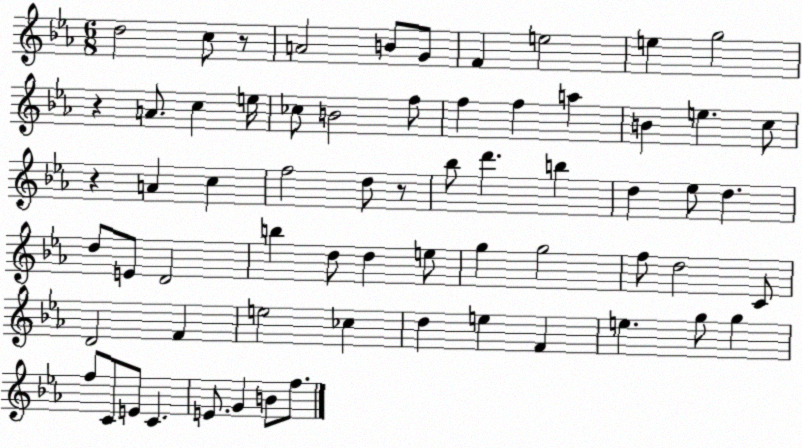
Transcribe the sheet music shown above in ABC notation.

X:1
T:
M:6/8
L:1/8
K:Eb
d4 c z | =A4 =B G | F2 =e4 | =e2 g4 |
z2 =A3/2 c2 =e/2 | _c =B4 f | f2 f2 =a2 | =B2 =e3 c |
z2 =A2 c2 | f4 d z | b d'3 =b2 | d2 e d3 |
d =E D4 | =b2 d d2 =e | g2 g4 | f d4 C |
D4 F2 | =e4 _c2 | d2 =e2 F2 | =e3 g g2 |
f C =E C3 | =E3/2 G2 =B f3/2 |]